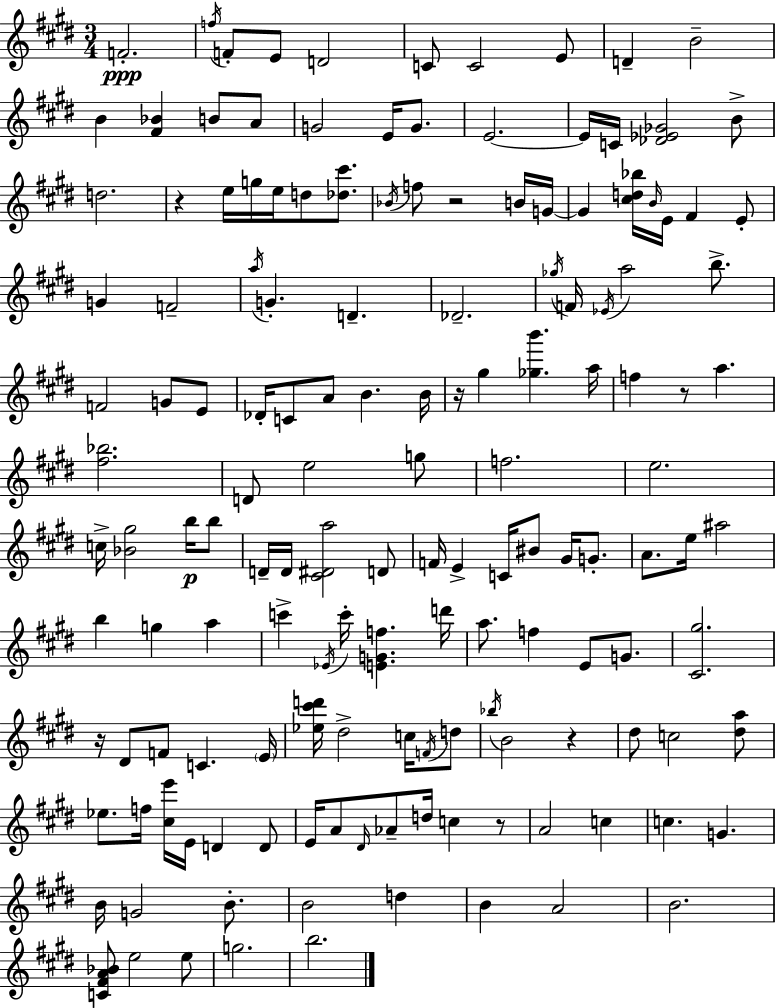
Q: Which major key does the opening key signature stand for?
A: E major